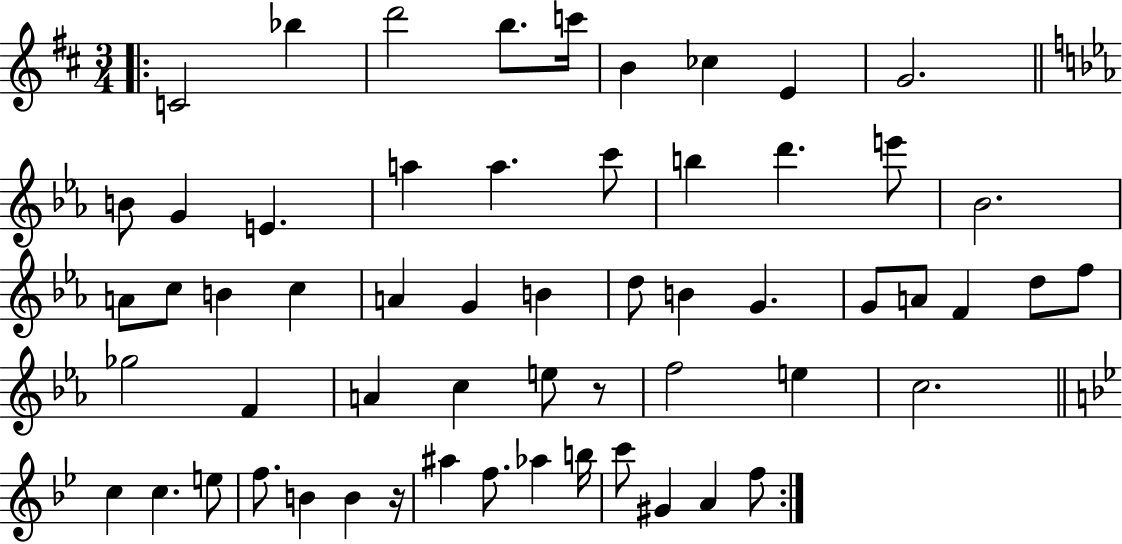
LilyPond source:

{
  \clef treble
  \numericTimeSignature
  \time 3/4
  \key d \major
  \repeat volta 2 { \bar ".|:" c'2 bes''4 | d'''2 b''8. c'''16 | b'4 ces''4 e'4 | g'2. | \break \bar "||" \break \key c \minor b'8 g'4 e'4. | a''4 a''4. c'''8 | b''4 d'''4. e'''8 | bes'2. | \break a'8 c''8 b'4 c''4 | a'4 g'4 b'4 | d''8 b'4 g'4. | g'8 a'8 f'4 d''8 f''8 | \break ges''2 f'4 | a'4 c''4 e''8 r8 | f''2 e''4 | c''2. | \break \bar "||" \break \key bes \major c''4 c''4. e''8 | f''8. b'4 b'4 r16 | ais''4 f''8. aes''4 b''16 | c'''8 gis'4 a'4 f''8 | \break }
}